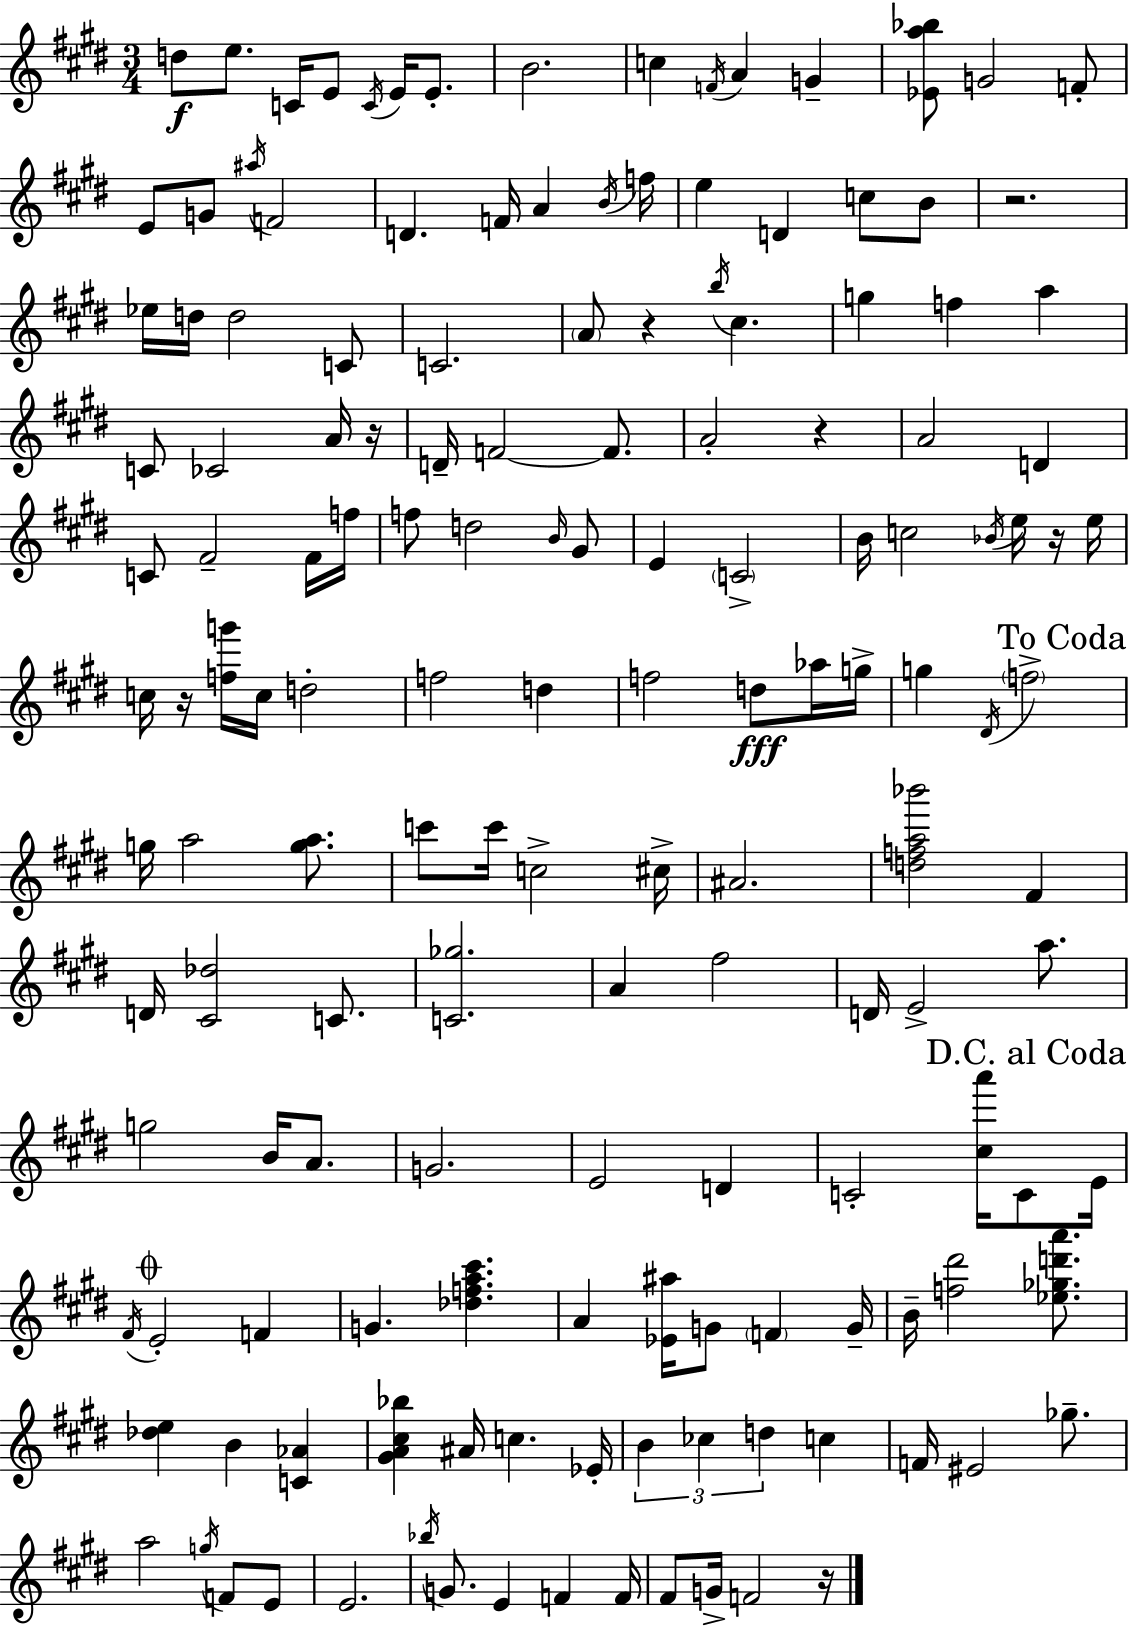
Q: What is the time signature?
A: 3/4